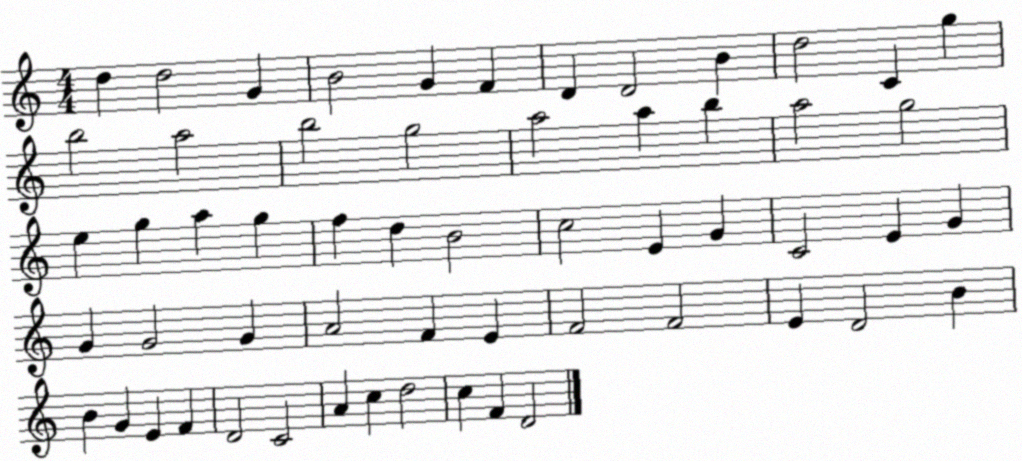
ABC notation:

X:1
T:
M:4/4
L:1/8
K:C
d2 d4 G2 | B4 G2 F2 | D2 D4 B2 | d4 C2 g2 |
b4 a4 | b4 g4 | a4 a2 b2 | a4 g4 |
e2 g2 a2 g2 | f2 d2 B4 | c4 E2 G2 | C4 E2 G2 |
G2 G4 G2 | A4 F2 E2 | F4 F4 | E2 D4 B2 |
B2 G2 E2 F2 | D4 C4 | A2 c2 d4 | c2 F2 D4 |]